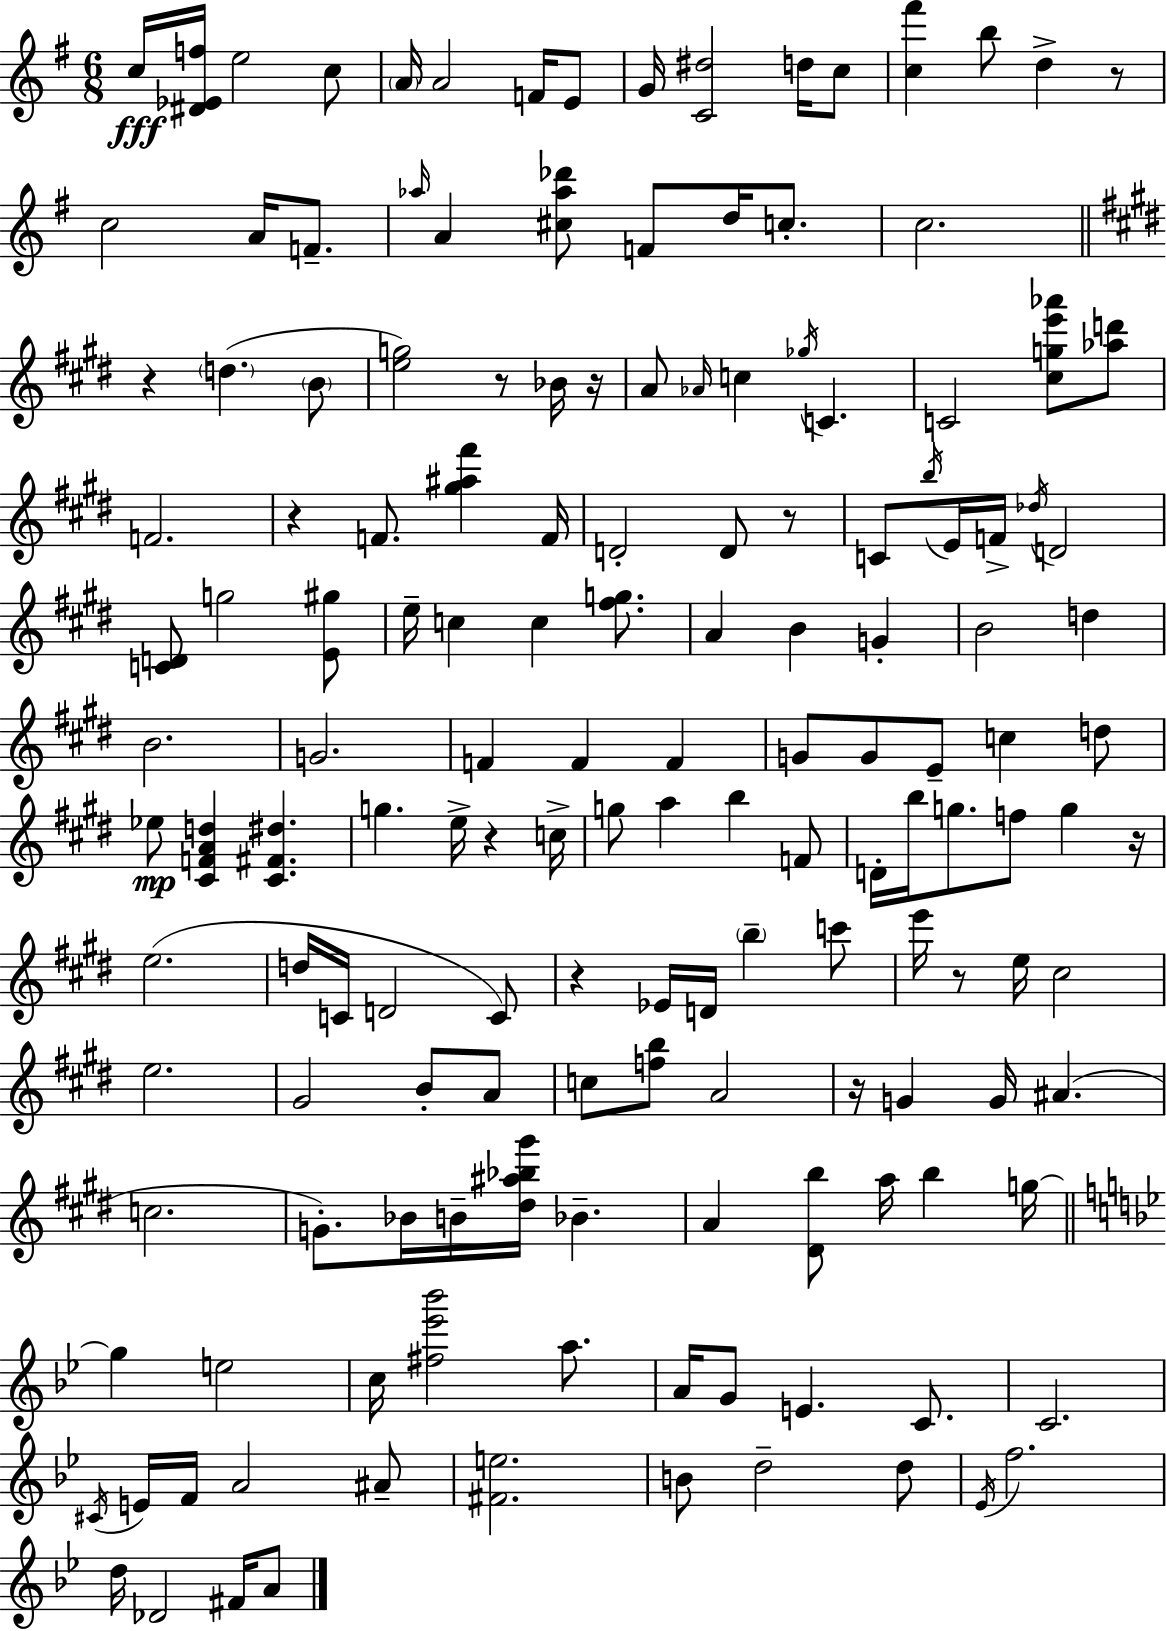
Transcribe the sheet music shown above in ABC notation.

X:1
T:
M:6/8
L:1/8
K:Em
!fff!c/2 [^D_E=f]/2 =e4 c | A/2 A4 =F/2 E | G/2 [C^d]4 =d/2 c | [cf']2 b !accent!d2 z |
c4 A/2 !tenuto!=F3/2 | {_a/2} =A2 [^c_a_d'] =F =d/2 .=c3/2 | c6 ||
K:E
z2 (=d3 B | [e=g]4) z _B/2 z/2 | A {_A/2} =c2 {/_g/2} =C3 | =C4 [^c=ge'_a'] [_a=d'] |
=F6 | z2 =F3/2 [g^a^f']2 =F/2 | .=D4 =D z | =C {/b/2} E/2 !accent!=F/2 {/_d/2} =D4 |
[=C=D] =g4 [E^g] | !tenuto!e/2 =c2 =c2 [f=g]3/2 | A2 B2 .=G2 | B4 =d2 |
B6 | =G6 | =F2 =F2 =F2 | =G =G !tenuto!E =c2 =d |
!mp!_e [C=FA=d]2 [C^F^d]3 | =g3 !accent!e/2 z2 !accent!=c/2 | =g a2 b2 =F | .=D/2 b/2 =g3/2 =f =g2 z/2 |
(e6 | =d/2 =C/2 =D4 =C) | z2 _E/2 =D/2 !tenuto!b2 =c' | e'/2 z e/2 c4 |
e6 | G4 .B A | =c [=fb] A4 | z/2 =G2 =G/2 (^A3 |
=c6 | .=G3/2) _B/2 !tenuto!=B/2 [d^a_b^g']/2 !tenuto!_B3 | A2 [Db] a/2 b2 =g/2- ||
K:Gm
g2 =e4 | c/2 [^fe'b']4 a3/2 | A/2 G =E3 C3/2 | C6 |
{/^C/2} =E/2 F/2 A4 !tenuto!^A | [^F=e]6 | =B !tenuto!d4 d | {/E/2} f6 |
d/2 _D4 ^F/2 A |]